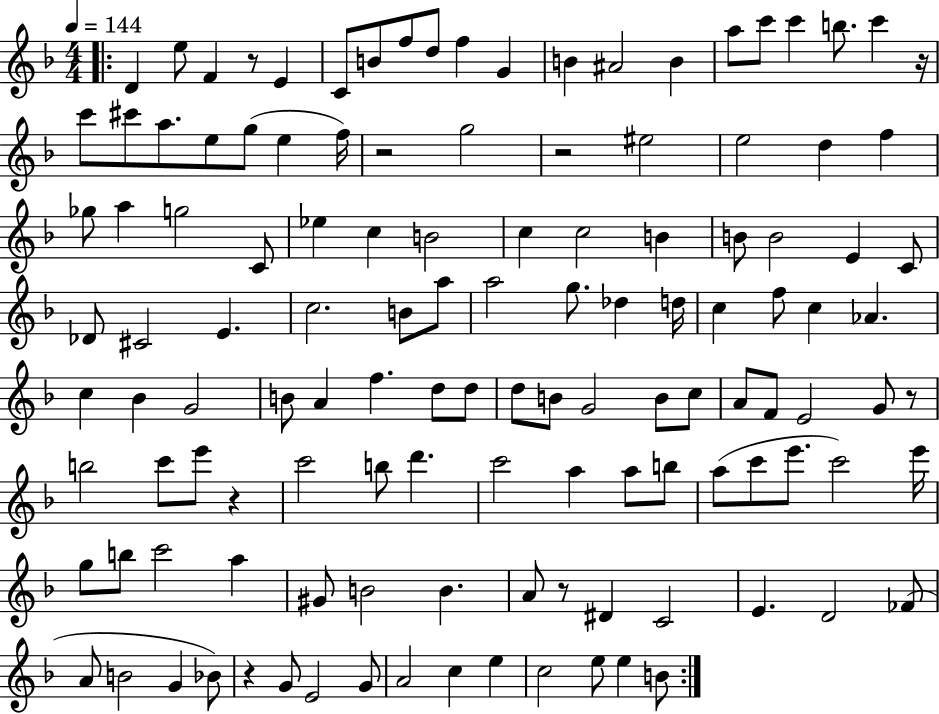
D4/q E5/e F4/q R/e E4/q C4/e B4/e F5/e D5/e F5/q G4/q B4/q A#4/h B4/q A5/e C6/e C6/q B5/e. C6/q R/s C6/e C#6/e A5/e. E5/e G5/e E5/q F5/s R/h G5/h R/h E#5/h E5/h D5/q F5/q Gb5/e A5/q G5/h C4/e Eb5/q C5/q B4/h C5/q C5/h B4/q B4/e B4/h E4/q C4/e Db4/e C#4/h E4/q. C5/h. B4/e A5/e A5/h G5/e. Db5/q D5/s C5/q F5/e C5/q Ab4/q. C5/q Bb4/q G4/h B4/e A4/q F5/q. D5/e D5/e D5/e B4/e G4/h B4/e C5/e A4/e F4/e E4/h G4/e R/e B5/h C6/e E6/e R/q C6/h B5/e D6/q. C6/h A5/q A5/e B5/e A5/e C6/e E6/e. C6/h E6/s G5/e B5/e C6/h A5/q G#4/e B4/h B4/q. A4/e R/e D#4/q C4/h E4/q. D4/h Fb4/e A4/e B4/h G4/q Bb4/e R/q G4/e E4/h G4/e A4/h C5/q E5/q C5/h E5/e E5/q B4/e